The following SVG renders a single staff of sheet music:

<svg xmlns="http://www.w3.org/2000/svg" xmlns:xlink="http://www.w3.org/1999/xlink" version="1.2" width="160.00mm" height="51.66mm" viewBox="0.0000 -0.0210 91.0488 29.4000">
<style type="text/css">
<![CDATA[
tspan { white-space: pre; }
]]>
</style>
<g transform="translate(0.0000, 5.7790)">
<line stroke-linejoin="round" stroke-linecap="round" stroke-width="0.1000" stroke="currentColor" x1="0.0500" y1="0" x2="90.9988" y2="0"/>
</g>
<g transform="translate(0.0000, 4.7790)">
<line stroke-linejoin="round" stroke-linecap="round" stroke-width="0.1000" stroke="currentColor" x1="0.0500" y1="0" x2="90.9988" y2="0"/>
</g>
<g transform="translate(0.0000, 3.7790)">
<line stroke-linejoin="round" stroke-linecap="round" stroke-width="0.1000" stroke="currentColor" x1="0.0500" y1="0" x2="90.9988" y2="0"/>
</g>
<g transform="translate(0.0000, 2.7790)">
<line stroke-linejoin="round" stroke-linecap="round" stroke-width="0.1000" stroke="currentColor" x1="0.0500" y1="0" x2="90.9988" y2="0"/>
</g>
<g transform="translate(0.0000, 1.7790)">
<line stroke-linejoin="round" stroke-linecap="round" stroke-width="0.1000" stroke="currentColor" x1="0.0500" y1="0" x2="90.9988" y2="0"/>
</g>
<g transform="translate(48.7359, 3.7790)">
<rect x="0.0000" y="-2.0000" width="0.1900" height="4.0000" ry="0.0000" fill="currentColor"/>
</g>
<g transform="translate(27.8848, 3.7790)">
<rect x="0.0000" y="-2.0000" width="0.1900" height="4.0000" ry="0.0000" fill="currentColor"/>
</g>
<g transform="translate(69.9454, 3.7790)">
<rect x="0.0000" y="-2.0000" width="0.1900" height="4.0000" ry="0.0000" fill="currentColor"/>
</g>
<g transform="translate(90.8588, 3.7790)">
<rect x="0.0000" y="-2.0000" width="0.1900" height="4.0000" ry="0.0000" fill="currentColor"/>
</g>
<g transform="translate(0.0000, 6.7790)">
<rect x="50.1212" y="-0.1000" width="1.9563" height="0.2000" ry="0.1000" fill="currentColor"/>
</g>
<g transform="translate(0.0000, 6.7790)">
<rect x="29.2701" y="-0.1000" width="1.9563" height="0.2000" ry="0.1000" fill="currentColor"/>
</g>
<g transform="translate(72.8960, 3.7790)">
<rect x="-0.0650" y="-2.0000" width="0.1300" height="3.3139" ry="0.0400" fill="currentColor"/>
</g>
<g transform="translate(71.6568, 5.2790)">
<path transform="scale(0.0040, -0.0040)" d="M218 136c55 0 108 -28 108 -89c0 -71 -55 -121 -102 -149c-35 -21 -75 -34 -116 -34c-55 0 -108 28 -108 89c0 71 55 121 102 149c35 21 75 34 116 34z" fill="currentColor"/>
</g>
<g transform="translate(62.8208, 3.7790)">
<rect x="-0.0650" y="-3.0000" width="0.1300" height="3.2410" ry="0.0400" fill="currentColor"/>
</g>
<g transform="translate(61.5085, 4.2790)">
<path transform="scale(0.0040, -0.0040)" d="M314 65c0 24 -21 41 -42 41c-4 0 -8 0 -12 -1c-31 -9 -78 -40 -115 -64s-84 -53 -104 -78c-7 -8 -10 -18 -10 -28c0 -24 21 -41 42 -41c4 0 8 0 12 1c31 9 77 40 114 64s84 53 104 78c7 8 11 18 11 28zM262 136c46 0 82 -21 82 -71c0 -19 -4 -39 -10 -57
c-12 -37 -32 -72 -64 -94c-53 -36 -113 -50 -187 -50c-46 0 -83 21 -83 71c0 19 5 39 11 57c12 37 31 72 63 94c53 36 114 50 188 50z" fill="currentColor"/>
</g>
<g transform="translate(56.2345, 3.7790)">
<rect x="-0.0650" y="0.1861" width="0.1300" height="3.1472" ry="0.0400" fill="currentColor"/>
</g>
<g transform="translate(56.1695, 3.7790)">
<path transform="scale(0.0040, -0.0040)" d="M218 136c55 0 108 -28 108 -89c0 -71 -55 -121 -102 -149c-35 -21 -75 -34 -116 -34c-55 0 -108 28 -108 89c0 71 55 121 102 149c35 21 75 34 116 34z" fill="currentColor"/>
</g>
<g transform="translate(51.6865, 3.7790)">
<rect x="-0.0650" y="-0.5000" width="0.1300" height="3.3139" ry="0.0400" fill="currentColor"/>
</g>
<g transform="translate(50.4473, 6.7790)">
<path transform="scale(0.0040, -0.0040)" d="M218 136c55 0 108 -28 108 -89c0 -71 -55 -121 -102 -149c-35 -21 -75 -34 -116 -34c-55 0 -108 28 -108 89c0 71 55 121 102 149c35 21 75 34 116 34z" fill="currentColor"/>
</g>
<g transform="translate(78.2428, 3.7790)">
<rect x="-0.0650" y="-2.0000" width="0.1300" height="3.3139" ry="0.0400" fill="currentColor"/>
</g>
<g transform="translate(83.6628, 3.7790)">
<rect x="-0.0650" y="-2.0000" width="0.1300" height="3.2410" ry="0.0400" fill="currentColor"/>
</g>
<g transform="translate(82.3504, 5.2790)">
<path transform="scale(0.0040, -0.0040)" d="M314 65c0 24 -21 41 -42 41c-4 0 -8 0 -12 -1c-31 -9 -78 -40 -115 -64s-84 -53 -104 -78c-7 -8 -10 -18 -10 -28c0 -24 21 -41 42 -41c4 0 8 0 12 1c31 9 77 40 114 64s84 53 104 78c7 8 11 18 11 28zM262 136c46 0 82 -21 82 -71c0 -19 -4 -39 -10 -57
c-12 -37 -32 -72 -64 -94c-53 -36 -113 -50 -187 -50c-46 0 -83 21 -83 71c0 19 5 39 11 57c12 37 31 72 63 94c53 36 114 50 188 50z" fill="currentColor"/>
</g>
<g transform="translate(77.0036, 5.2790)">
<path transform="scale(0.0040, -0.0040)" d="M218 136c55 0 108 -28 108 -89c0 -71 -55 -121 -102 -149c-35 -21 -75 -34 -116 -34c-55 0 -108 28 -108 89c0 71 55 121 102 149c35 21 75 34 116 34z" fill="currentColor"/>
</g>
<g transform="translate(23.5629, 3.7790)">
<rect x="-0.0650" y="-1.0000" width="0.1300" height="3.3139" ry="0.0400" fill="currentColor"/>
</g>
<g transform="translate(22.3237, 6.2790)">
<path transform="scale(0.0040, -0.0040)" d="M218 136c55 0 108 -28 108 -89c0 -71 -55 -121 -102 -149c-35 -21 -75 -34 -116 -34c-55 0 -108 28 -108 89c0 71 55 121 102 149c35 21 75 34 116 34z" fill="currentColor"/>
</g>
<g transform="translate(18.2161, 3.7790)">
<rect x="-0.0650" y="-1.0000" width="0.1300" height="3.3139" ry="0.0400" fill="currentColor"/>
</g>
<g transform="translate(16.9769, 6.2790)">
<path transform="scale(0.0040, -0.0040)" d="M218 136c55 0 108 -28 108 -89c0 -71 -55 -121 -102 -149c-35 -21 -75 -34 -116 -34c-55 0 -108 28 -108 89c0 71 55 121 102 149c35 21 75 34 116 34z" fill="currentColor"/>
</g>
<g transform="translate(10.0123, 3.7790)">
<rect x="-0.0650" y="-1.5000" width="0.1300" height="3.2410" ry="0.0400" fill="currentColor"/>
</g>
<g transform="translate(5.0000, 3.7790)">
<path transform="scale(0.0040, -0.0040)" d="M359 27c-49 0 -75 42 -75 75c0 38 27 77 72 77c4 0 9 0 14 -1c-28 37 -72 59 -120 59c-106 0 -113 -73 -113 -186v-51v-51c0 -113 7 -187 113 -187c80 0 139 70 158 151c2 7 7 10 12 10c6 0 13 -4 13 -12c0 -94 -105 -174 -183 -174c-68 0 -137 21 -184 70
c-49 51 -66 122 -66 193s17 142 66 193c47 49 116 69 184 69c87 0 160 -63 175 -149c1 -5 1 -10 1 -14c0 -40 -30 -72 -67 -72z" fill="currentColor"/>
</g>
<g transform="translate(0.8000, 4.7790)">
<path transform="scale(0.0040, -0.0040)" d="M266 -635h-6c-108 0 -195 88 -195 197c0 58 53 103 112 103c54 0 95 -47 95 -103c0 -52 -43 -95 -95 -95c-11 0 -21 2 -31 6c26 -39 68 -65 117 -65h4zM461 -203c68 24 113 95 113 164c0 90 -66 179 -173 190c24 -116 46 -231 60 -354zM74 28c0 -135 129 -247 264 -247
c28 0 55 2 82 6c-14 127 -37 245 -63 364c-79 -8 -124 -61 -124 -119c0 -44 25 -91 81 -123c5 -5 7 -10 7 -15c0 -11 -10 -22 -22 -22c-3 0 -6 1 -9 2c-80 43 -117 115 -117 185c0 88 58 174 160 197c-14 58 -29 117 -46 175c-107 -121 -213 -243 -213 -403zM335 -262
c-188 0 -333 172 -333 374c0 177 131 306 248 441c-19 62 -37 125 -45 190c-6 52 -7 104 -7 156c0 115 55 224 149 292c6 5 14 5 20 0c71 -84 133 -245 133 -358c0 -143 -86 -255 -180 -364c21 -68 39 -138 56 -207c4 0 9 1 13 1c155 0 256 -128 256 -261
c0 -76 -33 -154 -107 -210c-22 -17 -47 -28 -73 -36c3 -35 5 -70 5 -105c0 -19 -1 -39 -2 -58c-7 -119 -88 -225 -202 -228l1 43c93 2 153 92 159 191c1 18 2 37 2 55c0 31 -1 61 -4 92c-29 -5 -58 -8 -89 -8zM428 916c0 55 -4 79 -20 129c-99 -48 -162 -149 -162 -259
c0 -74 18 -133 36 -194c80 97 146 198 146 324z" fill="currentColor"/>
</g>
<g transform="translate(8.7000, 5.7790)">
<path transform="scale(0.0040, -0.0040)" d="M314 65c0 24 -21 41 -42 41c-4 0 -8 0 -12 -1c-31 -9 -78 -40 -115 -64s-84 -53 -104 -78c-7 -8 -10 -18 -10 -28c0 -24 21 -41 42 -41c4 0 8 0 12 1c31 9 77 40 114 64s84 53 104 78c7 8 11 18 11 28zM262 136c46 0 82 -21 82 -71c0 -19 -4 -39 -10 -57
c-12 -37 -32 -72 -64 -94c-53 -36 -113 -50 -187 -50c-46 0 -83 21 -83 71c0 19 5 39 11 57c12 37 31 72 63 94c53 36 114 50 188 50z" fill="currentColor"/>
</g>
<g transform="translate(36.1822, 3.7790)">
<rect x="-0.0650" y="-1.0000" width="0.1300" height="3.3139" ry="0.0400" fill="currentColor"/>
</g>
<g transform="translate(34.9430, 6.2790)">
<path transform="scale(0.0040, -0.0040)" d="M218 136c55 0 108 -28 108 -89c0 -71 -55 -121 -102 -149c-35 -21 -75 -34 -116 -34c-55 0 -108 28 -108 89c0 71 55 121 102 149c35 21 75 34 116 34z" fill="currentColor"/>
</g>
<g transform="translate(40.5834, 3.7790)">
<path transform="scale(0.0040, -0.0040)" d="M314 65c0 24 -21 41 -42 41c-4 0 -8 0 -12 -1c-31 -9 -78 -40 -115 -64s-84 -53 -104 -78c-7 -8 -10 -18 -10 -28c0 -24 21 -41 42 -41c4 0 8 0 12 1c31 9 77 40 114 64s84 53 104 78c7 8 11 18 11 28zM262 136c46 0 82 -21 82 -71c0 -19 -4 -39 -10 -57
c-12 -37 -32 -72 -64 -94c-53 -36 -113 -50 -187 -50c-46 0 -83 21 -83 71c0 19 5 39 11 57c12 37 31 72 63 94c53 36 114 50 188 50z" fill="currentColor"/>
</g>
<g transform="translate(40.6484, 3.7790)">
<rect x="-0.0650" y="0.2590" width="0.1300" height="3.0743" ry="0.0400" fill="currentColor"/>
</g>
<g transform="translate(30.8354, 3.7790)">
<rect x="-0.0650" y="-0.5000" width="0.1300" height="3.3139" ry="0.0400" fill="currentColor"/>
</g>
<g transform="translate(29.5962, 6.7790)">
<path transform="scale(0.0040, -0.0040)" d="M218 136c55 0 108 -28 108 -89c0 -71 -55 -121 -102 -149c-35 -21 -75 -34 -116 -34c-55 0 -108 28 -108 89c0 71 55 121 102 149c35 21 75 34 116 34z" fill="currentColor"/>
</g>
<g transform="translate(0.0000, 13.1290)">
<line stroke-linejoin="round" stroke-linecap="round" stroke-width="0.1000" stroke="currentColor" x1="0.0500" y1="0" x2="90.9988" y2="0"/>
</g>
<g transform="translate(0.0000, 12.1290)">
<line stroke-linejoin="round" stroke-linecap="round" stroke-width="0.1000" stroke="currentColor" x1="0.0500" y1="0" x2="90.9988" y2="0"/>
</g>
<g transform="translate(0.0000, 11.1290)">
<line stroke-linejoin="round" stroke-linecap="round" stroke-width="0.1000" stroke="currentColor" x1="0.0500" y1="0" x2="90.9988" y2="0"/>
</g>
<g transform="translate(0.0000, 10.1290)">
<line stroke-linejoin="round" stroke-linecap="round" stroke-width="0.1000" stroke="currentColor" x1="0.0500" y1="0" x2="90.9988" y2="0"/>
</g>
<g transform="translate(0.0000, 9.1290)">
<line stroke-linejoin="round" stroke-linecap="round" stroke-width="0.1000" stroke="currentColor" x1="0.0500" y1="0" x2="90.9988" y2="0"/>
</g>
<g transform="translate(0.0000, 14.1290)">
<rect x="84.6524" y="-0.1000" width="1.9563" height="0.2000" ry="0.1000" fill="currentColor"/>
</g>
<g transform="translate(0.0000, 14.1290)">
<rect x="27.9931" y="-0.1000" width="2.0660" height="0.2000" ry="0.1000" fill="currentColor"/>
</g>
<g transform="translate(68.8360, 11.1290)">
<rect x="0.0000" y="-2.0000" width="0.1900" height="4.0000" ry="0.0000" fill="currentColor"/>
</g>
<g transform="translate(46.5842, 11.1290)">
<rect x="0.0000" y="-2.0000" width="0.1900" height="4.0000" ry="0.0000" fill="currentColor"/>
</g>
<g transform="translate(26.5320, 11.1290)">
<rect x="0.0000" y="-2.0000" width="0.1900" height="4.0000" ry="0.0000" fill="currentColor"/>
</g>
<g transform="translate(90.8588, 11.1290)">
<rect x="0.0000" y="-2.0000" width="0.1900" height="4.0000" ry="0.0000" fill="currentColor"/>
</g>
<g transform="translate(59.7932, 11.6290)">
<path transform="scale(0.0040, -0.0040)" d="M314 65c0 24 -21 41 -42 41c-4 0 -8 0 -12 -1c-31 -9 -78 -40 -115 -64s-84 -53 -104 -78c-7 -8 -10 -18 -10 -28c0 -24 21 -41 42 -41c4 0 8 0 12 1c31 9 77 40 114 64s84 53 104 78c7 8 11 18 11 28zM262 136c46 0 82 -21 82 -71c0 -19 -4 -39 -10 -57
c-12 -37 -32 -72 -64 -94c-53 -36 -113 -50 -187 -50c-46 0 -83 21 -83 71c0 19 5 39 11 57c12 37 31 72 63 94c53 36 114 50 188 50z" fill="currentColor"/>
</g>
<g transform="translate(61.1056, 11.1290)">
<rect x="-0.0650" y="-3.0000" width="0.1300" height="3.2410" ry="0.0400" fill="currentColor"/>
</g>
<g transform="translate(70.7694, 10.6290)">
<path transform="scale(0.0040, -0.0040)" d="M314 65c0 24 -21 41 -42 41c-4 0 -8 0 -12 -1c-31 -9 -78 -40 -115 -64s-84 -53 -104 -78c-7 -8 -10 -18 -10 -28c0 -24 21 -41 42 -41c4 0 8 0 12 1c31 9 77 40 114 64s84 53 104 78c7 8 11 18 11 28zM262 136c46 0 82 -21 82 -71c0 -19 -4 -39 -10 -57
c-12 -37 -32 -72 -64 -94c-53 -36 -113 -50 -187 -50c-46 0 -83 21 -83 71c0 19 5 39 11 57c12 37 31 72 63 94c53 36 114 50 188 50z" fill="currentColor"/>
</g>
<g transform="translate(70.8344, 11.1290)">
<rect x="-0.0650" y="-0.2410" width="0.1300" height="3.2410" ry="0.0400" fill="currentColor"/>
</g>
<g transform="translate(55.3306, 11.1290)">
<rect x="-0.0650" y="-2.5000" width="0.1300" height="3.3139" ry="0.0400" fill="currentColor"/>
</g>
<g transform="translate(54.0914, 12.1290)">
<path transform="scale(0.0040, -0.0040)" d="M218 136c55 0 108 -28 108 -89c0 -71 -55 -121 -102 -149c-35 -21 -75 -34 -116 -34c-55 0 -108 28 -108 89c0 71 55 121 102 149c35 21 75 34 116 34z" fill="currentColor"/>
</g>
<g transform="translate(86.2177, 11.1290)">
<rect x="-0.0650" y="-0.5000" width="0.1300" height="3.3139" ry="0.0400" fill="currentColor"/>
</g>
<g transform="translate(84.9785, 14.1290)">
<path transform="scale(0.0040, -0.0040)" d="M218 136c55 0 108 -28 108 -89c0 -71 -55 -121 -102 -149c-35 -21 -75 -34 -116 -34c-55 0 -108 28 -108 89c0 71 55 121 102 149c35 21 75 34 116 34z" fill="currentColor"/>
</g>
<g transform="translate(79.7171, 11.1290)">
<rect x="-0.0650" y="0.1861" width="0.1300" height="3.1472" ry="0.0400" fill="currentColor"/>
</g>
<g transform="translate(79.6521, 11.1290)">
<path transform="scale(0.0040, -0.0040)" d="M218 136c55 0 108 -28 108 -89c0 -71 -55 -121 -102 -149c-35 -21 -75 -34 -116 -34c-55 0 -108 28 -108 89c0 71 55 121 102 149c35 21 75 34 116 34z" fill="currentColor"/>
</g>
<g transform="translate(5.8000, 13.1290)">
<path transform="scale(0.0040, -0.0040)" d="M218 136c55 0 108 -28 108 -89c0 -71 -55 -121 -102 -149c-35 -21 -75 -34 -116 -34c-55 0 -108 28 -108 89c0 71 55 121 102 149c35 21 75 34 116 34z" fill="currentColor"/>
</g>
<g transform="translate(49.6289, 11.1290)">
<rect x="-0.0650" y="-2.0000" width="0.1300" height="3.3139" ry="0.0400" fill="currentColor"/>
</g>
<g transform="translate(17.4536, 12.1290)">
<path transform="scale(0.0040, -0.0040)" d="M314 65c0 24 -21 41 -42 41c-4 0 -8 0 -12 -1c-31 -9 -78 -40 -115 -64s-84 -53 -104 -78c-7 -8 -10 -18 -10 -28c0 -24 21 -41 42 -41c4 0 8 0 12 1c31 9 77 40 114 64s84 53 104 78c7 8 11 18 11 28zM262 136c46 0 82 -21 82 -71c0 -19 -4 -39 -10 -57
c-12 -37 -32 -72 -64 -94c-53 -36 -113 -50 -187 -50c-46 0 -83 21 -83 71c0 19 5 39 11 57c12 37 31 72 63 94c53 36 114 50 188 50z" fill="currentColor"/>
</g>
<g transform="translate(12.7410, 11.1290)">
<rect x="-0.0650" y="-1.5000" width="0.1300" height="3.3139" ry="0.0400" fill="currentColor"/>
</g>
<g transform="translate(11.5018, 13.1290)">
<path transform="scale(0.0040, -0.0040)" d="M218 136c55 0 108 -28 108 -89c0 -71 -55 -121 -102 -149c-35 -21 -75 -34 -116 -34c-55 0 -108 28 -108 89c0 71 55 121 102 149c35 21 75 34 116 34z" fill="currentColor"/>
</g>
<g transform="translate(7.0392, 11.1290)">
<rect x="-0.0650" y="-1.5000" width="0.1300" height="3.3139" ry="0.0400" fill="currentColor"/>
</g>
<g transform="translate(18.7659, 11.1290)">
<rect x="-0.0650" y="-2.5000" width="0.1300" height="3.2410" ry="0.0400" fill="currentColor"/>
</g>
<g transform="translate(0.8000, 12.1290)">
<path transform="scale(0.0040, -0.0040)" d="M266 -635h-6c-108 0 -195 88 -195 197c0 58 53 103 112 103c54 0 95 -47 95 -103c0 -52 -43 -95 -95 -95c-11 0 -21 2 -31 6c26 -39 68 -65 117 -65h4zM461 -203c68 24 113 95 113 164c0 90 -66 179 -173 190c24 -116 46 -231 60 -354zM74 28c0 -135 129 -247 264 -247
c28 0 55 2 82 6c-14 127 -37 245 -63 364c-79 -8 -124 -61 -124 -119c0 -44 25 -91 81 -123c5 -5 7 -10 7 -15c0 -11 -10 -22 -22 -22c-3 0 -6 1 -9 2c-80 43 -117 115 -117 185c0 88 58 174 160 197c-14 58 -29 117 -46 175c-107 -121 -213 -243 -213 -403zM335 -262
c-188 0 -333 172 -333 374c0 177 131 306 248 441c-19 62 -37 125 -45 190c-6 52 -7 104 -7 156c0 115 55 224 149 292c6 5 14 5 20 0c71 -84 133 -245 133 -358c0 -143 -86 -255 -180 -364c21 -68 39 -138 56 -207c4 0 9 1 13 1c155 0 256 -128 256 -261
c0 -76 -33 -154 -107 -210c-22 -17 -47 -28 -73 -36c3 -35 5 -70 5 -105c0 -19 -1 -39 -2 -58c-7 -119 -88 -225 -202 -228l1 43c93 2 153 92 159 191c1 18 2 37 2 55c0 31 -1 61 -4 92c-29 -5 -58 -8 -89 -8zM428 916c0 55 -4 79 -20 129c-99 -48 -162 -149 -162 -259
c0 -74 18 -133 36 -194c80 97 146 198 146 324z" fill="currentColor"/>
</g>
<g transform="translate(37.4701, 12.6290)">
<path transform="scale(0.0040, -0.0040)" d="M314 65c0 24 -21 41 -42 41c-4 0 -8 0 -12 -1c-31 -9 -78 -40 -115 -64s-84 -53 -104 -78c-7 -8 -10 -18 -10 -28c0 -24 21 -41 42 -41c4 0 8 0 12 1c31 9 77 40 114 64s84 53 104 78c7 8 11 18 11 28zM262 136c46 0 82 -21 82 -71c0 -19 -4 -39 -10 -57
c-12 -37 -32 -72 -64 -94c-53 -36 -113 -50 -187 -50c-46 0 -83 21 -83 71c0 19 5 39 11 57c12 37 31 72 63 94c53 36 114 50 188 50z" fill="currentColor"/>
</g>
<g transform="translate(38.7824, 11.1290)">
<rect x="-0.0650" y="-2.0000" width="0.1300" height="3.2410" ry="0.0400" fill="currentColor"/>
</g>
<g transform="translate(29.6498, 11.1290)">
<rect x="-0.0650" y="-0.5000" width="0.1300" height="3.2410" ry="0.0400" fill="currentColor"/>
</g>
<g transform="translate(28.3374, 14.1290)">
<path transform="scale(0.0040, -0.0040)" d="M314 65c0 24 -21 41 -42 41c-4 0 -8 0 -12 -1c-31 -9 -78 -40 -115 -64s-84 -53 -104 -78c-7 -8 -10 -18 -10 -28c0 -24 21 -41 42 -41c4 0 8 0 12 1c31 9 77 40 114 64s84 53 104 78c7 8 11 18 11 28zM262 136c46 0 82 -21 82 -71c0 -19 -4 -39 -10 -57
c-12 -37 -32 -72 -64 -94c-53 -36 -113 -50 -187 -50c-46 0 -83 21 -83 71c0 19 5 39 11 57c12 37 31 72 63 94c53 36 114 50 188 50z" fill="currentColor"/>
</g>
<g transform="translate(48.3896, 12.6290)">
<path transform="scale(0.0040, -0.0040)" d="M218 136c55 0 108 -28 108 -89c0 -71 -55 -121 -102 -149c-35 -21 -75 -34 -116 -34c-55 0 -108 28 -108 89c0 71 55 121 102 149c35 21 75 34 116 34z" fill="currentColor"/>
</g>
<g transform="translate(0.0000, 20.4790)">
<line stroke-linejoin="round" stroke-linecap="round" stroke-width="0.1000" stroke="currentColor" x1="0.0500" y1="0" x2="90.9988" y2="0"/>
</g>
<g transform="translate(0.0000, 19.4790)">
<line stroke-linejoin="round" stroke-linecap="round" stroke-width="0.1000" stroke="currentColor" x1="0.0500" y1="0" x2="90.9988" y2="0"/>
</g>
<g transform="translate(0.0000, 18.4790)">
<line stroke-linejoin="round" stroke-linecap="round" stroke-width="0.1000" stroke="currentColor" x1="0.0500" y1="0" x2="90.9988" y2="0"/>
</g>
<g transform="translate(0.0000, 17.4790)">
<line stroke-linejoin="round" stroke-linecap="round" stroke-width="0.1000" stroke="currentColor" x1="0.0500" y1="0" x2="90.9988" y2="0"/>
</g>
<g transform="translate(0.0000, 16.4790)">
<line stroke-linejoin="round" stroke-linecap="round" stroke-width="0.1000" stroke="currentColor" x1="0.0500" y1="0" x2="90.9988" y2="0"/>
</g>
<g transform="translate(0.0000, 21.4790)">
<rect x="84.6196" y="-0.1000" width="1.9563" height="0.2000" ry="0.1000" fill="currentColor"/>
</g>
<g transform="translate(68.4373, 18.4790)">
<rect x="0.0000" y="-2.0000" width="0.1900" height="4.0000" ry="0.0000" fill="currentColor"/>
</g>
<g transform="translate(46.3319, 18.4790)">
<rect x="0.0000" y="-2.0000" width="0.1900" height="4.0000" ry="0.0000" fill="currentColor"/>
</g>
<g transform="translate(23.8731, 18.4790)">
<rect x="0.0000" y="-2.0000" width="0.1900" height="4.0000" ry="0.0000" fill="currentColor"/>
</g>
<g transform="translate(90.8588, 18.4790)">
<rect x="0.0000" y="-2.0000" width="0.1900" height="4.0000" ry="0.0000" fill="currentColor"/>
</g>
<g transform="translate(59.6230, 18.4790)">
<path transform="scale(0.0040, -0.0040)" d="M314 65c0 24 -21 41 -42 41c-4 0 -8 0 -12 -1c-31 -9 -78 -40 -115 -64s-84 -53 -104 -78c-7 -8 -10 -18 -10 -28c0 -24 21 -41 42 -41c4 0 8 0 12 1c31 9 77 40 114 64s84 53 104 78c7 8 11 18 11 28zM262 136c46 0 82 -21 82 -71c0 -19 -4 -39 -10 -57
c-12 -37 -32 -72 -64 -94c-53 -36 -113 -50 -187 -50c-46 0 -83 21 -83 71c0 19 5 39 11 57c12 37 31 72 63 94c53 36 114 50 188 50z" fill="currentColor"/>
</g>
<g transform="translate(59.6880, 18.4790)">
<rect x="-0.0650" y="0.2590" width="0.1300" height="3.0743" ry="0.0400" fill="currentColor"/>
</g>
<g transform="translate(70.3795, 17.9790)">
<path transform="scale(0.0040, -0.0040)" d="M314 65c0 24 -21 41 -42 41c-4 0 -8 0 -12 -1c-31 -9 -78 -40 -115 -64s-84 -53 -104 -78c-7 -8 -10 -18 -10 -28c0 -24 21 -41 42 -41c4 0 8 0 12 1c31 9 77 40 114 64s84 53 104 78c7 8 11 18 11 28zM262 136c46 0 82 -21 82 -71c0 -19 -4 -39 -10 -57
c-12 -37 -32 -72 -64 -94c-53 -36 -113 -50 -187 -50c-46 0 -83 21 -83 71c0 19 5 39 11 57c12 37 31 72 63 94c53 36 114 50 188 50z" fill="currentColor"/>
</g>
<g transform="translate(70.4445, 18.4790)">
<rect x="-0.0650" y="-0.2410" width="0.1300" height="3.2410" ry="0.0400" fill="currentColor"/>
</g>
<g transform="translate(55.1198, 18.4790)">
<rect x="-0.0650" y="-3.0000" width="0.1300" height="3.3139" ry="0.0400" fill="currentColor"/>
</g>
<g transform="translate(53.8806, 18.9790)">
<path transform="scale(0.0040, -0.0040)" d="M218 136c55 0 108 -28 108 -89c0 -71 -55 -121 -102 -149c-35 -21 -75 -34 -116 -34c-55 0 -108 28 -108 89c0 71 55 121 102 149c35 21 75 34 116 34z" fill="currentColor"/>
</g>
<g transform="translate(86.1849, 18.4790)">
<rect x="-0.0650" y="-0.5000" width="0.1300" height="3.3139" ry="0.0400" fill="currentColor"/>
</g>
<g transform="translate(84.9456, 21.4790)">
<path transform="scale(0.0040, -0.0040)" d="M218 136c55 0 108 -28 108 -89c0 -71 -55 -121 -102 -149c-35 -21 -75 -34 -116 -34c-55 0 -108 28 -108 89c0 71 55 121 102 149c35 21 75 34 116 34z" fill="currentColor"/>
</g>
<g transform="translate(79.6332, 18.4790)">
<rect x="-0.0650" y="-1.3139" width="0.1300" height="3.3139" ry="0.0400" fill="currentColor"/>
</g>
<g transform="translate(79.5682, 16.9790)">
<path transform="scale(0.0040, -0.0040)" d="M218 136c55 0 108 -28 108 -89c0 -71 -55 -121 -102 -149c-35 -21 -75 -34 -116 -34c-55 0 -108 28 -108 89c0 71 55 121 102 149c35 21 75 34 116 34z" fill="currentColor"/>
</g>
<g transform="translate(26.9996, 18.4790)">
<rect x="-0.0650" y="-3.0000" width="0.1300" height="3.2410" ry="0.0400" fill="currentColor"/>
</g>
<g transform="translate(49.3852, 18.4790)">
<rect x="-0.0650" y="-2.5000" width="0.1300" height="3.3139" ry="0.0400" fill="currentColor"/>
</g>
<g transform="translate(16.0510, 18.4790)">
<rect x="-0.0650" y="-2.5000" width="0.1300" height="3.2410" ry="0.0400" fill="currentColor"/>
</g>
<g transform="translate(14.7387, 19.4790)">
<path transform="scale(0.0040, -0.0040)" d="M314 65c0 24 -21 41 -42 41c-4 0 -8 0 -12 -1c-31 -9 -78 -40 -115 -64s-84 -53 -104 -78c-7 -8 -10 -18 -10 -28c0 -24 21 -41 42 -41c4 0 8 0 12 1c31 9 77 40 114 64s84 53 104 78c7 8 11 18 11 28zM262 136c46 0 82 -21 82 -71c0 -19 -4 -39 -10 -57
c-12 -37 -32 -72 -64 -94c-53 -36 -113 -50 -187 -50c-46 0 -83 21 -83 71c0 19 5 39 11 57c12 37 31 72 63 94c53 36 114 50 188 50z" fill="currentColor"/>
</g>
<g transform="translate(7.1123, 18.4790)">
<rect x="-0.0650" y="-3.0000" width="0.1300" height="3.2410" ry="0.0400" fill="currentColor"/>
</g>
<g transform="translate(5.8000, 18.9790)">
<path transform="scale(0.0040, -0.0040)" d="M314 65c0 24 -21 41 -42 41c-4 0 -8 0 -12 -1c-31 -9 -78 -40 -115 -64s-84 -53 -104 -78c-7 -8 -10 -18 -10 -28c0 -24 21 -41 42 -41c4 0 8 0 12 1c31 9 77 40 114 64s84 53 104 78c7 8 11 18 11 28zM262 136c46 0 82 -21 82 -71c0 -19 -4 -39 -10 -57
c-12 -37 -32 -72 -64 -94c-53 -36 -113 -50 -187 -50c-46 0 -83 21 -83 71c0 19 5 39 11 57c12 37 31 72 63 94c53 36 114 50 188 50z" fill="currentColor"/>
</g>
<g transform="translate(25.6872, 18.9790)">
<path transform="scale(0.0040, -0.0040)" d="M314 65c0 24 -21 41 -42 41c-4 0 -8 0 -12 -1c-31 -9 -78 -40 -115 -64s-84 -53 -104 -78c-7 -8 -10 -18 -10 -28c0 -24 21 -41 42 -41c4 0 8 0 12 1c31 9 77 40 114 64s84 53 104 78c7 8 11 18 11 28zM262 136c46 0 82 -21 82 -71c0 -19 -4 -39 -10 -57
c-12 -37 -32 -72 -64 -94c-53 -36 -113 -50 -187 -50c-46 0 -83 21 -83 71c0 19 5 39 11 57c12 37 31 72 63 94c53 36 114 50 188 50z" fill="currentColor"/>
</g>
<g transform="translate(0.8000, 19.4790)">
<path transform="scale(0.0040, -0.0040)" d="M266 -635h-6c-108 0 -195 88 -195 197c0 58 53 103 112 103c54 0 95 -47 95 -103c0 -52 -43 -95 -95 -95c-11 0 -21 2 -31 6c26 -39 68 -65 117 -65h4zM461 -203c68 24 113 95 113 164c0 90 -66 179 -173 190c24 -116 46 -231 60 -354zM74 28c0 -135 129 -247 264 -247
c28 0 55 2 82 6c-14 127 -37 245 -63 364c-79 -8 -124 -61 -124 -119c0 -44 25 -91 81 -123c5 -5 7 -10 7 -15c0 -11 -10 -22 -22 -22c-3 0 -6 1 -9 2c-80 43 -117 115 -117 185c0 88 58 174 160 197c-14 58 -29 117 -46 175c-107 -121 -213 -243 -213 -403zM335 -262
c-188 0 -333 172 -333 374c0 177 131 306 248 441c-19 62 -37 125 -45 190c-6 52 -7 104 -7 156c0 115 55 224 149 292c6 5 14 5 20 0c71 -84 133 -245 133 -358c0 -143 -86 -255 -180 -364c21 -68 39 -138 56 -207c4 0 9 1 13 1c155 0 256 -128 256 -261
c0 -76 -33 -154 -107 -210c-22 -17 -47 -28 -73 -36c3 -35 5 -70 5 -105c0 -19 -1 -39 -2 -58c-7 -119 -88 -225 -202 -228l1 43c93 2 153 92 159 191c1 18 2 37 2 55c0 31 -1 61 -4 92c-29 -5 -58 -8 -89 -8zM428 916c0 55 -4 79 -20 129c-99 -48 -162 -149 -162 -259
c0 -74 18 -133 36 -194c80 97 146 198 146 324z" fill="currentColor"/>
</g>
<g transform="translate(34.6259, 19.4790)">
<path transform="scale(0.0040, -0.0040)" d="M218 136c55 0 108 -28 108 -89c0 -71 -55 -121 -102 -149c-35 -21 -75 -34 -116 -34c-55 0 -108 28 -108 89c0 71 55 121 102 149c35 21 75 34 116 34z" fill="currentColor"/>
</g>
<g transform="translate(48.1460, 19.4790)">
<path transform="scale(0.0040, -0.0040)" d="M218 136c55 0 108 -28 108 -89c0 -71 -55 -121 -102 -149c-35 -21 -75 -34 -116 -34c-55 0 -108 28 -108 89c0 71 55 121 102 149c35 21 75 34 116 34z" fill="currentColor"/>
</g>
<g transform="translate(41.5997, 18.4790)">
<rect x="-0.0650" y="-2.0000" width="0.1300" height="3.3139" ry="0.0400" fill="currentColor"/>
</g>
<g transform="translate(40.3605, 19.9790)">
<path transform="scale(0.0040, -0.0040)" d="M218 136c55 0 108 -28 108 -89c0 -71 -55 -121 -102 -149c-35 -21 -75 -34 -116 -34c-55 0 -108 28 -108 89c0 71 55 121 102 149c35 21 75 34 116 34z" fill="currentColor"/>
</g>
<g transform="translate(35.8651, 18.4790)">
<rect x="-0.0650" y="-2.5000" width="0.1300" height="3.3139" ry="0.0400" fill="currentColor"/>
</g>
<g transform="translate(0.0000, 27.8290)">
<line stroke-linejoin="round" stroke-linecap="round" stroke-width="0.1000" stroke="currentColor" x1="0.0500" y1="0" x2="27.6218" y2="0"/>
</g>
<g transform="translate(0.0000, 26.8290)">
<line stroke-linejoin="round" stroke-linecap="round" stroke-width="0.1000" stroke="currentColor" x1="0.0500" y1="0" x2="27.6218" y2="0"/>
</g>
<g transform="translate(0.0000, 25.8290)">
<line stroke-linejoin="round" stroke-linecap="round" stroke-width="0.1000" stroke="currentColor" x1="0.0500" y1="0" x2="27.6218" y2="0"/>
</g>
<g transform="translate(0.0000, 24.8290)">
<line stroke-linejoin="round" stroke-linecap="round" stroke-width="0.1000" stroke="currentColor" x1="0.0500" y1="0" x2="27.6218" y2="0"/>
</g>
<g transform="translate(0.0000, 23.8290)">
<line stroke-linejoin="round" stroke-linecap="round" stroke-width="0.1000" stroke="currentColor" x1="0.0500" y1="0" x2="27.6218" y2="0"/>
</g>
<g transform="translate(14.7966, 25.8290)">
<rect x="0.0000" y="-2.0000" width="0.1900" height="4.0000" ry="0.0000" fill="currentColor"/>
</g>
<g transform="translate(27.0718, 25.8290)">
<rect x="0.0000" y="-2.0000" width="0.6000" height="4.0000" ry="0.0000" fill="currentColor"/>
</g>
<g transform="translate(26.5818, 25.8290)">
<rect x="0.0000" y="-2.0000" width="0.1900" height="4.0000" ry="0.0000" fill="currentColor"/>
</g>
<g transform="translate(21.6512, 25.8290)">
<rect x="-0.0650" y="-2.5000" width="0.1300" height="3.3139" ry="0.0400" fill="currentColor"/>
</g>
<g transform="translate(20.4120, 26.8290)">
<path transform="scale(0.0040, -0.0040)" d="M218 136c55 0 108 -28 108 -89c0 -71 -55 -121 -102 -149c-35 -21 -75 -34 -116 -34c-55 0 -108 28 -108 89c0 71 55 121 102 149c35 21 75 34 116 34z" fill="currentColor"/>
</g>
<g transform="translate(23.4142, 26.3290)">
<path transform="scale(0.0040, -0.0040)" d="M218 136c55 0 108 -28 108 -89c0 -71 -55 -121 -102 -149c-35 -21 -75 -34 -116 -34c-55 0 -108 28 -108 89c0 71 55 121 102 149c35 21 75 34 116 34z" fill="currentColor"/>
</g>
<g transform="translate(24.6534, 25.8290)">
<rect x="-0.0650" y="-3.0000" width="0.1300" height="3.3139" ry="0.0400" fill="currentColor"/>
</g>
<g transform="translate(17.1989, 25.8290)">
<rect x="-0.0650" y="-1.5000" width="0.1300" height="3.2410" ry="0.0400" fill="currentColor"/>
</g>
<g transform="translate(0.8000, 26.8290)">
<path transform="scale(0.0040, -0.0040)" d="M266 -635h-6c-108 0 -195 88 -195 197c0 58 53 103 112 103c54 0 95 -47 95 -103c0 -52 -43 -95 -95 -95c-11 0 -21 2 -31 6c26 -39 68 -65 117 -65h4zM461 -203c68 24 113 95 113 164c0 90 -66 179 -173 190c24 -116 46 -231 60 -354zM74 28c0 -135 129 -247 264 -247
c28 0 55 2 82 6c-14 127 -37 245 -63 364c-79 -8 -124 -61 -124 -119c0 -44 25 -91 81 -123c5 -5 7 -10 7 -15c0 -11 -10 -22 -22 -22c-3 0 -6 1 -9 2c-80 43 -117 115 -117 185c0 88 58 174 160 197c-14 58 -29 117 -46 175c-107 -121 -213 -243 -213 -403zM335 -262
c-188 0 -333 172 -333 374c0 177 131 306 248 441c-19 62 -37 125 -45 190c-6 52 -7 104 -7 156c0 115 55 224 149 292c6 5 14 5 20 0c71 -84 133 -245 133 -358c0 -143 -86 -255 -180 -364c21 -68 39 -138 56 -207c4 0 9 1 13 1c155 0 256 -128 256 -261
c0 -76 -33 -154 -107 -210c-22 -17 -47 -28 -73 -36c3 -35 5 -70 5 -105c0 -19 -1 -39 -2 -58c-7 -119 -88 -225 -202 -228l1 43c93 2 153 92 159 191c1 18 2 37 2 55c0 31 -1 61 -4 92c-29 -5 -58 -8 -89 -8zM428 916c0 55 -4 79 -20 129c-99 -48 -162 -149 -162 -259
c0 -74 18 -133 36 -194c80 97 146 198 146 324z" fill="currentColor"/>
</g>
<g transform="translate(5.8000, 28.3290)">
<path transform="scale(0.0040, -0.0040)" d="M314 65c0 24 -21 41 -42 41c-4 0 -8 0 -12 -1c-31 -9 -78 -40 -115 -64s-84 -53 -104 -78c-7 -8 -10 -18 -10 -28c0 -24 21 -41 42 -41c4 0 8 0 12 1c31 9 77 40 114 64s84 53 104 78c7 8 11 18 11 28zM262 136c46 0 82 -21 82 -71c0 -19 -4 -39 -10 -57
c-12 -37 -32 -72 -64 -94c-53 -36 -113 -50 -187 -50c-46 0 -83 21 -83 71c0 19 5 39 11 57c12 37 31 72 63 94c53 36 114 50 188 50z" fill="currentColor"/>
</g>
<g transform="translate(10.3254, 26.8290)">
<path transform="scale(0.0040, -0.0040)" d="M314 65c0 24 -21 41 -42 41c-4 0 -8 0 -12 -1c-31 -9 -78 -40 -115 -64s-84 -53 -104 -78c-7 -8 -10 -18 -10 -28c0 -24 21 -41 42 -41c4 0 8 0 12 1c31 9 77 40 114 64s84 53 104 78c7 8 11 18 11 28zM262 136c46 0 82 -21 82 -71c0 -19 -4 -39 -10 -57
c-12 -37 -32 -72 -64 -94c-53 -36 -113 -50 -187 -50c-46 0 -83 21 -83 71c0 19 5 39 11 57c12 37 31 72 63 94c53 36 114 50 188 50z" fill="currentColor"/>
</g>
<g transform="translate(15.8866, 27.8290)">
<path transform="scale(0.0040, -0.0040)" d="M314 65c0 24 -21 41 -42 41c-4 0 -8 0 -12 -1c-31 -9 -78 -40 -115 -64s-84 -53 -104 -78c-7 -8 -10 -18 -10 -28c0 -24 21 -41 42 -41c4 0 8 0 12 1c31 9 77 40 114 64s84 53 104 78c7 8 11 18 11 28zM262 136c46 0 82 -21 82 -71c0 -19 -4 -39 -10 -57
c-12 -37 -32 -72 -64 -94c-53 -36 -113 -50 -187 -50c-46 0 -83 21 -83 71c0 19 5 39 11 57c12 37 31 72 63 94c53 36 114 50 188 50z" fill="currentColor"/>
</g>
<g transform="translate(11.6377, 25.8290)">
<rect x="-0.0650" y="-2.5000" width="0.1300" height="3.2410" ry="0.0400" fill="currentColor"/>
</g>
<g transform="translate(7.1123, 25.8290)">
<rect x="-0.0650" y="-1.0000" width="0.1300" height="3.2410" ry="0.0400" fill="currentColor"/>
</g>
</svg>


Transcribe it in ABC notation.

X:1
T:
M:C
L:1/8
K:C
E4 D2 D2 | C2 D2 B4 | C2 B2 A4 | F2 F2 F4 |
E2 E2 G4 | C4 F4 | F2 G2 A4 | c4 B2 C2 |
A4 G4 | A4 G2 F2 | G2 A2 B4 | c4 e2 C2 |
D4 G4 | E4 G2 A2 |]